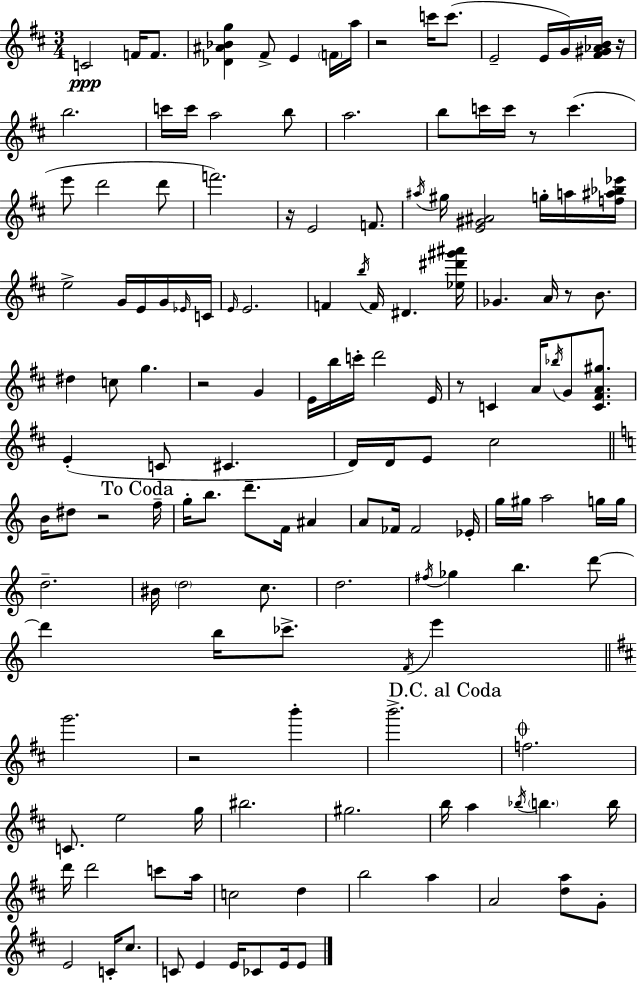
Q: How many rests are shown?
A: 9